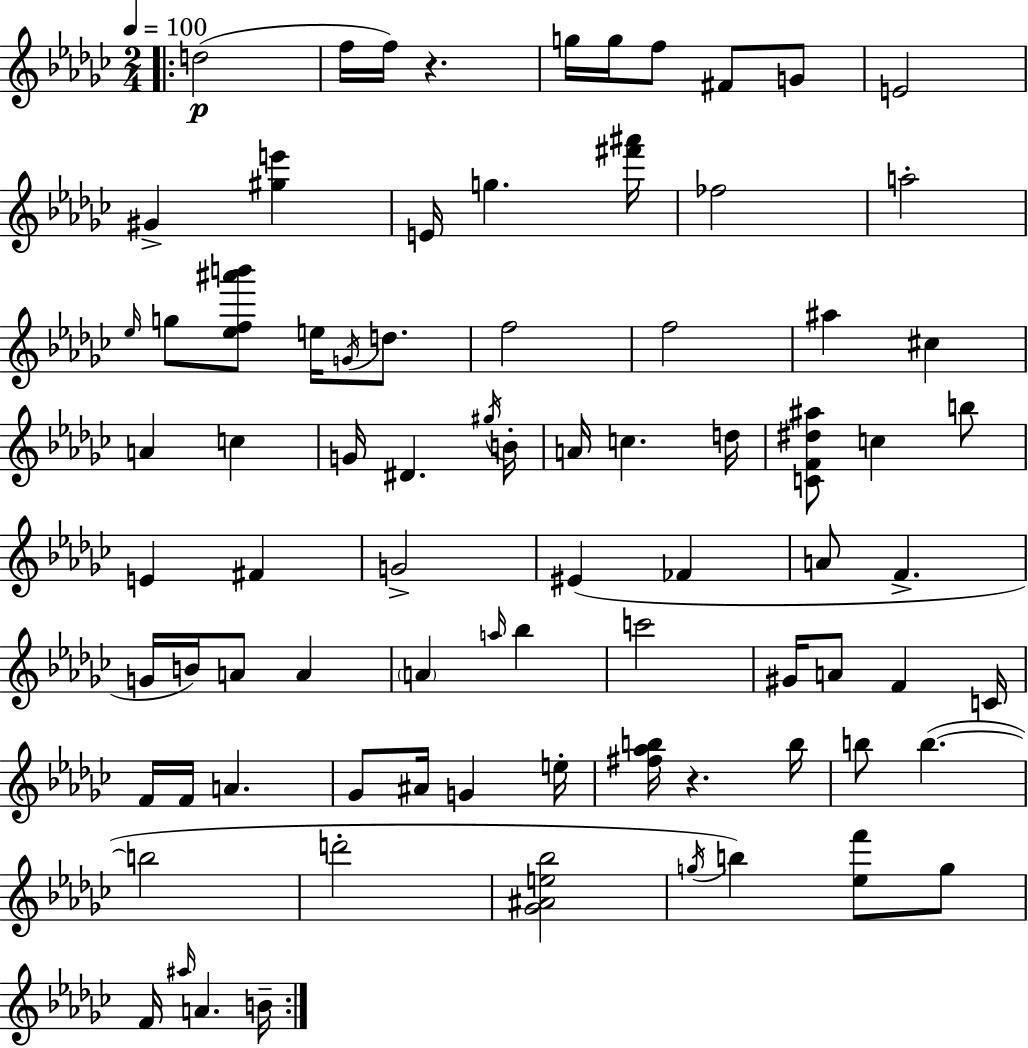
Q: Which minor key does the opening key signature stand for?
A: Eb minor